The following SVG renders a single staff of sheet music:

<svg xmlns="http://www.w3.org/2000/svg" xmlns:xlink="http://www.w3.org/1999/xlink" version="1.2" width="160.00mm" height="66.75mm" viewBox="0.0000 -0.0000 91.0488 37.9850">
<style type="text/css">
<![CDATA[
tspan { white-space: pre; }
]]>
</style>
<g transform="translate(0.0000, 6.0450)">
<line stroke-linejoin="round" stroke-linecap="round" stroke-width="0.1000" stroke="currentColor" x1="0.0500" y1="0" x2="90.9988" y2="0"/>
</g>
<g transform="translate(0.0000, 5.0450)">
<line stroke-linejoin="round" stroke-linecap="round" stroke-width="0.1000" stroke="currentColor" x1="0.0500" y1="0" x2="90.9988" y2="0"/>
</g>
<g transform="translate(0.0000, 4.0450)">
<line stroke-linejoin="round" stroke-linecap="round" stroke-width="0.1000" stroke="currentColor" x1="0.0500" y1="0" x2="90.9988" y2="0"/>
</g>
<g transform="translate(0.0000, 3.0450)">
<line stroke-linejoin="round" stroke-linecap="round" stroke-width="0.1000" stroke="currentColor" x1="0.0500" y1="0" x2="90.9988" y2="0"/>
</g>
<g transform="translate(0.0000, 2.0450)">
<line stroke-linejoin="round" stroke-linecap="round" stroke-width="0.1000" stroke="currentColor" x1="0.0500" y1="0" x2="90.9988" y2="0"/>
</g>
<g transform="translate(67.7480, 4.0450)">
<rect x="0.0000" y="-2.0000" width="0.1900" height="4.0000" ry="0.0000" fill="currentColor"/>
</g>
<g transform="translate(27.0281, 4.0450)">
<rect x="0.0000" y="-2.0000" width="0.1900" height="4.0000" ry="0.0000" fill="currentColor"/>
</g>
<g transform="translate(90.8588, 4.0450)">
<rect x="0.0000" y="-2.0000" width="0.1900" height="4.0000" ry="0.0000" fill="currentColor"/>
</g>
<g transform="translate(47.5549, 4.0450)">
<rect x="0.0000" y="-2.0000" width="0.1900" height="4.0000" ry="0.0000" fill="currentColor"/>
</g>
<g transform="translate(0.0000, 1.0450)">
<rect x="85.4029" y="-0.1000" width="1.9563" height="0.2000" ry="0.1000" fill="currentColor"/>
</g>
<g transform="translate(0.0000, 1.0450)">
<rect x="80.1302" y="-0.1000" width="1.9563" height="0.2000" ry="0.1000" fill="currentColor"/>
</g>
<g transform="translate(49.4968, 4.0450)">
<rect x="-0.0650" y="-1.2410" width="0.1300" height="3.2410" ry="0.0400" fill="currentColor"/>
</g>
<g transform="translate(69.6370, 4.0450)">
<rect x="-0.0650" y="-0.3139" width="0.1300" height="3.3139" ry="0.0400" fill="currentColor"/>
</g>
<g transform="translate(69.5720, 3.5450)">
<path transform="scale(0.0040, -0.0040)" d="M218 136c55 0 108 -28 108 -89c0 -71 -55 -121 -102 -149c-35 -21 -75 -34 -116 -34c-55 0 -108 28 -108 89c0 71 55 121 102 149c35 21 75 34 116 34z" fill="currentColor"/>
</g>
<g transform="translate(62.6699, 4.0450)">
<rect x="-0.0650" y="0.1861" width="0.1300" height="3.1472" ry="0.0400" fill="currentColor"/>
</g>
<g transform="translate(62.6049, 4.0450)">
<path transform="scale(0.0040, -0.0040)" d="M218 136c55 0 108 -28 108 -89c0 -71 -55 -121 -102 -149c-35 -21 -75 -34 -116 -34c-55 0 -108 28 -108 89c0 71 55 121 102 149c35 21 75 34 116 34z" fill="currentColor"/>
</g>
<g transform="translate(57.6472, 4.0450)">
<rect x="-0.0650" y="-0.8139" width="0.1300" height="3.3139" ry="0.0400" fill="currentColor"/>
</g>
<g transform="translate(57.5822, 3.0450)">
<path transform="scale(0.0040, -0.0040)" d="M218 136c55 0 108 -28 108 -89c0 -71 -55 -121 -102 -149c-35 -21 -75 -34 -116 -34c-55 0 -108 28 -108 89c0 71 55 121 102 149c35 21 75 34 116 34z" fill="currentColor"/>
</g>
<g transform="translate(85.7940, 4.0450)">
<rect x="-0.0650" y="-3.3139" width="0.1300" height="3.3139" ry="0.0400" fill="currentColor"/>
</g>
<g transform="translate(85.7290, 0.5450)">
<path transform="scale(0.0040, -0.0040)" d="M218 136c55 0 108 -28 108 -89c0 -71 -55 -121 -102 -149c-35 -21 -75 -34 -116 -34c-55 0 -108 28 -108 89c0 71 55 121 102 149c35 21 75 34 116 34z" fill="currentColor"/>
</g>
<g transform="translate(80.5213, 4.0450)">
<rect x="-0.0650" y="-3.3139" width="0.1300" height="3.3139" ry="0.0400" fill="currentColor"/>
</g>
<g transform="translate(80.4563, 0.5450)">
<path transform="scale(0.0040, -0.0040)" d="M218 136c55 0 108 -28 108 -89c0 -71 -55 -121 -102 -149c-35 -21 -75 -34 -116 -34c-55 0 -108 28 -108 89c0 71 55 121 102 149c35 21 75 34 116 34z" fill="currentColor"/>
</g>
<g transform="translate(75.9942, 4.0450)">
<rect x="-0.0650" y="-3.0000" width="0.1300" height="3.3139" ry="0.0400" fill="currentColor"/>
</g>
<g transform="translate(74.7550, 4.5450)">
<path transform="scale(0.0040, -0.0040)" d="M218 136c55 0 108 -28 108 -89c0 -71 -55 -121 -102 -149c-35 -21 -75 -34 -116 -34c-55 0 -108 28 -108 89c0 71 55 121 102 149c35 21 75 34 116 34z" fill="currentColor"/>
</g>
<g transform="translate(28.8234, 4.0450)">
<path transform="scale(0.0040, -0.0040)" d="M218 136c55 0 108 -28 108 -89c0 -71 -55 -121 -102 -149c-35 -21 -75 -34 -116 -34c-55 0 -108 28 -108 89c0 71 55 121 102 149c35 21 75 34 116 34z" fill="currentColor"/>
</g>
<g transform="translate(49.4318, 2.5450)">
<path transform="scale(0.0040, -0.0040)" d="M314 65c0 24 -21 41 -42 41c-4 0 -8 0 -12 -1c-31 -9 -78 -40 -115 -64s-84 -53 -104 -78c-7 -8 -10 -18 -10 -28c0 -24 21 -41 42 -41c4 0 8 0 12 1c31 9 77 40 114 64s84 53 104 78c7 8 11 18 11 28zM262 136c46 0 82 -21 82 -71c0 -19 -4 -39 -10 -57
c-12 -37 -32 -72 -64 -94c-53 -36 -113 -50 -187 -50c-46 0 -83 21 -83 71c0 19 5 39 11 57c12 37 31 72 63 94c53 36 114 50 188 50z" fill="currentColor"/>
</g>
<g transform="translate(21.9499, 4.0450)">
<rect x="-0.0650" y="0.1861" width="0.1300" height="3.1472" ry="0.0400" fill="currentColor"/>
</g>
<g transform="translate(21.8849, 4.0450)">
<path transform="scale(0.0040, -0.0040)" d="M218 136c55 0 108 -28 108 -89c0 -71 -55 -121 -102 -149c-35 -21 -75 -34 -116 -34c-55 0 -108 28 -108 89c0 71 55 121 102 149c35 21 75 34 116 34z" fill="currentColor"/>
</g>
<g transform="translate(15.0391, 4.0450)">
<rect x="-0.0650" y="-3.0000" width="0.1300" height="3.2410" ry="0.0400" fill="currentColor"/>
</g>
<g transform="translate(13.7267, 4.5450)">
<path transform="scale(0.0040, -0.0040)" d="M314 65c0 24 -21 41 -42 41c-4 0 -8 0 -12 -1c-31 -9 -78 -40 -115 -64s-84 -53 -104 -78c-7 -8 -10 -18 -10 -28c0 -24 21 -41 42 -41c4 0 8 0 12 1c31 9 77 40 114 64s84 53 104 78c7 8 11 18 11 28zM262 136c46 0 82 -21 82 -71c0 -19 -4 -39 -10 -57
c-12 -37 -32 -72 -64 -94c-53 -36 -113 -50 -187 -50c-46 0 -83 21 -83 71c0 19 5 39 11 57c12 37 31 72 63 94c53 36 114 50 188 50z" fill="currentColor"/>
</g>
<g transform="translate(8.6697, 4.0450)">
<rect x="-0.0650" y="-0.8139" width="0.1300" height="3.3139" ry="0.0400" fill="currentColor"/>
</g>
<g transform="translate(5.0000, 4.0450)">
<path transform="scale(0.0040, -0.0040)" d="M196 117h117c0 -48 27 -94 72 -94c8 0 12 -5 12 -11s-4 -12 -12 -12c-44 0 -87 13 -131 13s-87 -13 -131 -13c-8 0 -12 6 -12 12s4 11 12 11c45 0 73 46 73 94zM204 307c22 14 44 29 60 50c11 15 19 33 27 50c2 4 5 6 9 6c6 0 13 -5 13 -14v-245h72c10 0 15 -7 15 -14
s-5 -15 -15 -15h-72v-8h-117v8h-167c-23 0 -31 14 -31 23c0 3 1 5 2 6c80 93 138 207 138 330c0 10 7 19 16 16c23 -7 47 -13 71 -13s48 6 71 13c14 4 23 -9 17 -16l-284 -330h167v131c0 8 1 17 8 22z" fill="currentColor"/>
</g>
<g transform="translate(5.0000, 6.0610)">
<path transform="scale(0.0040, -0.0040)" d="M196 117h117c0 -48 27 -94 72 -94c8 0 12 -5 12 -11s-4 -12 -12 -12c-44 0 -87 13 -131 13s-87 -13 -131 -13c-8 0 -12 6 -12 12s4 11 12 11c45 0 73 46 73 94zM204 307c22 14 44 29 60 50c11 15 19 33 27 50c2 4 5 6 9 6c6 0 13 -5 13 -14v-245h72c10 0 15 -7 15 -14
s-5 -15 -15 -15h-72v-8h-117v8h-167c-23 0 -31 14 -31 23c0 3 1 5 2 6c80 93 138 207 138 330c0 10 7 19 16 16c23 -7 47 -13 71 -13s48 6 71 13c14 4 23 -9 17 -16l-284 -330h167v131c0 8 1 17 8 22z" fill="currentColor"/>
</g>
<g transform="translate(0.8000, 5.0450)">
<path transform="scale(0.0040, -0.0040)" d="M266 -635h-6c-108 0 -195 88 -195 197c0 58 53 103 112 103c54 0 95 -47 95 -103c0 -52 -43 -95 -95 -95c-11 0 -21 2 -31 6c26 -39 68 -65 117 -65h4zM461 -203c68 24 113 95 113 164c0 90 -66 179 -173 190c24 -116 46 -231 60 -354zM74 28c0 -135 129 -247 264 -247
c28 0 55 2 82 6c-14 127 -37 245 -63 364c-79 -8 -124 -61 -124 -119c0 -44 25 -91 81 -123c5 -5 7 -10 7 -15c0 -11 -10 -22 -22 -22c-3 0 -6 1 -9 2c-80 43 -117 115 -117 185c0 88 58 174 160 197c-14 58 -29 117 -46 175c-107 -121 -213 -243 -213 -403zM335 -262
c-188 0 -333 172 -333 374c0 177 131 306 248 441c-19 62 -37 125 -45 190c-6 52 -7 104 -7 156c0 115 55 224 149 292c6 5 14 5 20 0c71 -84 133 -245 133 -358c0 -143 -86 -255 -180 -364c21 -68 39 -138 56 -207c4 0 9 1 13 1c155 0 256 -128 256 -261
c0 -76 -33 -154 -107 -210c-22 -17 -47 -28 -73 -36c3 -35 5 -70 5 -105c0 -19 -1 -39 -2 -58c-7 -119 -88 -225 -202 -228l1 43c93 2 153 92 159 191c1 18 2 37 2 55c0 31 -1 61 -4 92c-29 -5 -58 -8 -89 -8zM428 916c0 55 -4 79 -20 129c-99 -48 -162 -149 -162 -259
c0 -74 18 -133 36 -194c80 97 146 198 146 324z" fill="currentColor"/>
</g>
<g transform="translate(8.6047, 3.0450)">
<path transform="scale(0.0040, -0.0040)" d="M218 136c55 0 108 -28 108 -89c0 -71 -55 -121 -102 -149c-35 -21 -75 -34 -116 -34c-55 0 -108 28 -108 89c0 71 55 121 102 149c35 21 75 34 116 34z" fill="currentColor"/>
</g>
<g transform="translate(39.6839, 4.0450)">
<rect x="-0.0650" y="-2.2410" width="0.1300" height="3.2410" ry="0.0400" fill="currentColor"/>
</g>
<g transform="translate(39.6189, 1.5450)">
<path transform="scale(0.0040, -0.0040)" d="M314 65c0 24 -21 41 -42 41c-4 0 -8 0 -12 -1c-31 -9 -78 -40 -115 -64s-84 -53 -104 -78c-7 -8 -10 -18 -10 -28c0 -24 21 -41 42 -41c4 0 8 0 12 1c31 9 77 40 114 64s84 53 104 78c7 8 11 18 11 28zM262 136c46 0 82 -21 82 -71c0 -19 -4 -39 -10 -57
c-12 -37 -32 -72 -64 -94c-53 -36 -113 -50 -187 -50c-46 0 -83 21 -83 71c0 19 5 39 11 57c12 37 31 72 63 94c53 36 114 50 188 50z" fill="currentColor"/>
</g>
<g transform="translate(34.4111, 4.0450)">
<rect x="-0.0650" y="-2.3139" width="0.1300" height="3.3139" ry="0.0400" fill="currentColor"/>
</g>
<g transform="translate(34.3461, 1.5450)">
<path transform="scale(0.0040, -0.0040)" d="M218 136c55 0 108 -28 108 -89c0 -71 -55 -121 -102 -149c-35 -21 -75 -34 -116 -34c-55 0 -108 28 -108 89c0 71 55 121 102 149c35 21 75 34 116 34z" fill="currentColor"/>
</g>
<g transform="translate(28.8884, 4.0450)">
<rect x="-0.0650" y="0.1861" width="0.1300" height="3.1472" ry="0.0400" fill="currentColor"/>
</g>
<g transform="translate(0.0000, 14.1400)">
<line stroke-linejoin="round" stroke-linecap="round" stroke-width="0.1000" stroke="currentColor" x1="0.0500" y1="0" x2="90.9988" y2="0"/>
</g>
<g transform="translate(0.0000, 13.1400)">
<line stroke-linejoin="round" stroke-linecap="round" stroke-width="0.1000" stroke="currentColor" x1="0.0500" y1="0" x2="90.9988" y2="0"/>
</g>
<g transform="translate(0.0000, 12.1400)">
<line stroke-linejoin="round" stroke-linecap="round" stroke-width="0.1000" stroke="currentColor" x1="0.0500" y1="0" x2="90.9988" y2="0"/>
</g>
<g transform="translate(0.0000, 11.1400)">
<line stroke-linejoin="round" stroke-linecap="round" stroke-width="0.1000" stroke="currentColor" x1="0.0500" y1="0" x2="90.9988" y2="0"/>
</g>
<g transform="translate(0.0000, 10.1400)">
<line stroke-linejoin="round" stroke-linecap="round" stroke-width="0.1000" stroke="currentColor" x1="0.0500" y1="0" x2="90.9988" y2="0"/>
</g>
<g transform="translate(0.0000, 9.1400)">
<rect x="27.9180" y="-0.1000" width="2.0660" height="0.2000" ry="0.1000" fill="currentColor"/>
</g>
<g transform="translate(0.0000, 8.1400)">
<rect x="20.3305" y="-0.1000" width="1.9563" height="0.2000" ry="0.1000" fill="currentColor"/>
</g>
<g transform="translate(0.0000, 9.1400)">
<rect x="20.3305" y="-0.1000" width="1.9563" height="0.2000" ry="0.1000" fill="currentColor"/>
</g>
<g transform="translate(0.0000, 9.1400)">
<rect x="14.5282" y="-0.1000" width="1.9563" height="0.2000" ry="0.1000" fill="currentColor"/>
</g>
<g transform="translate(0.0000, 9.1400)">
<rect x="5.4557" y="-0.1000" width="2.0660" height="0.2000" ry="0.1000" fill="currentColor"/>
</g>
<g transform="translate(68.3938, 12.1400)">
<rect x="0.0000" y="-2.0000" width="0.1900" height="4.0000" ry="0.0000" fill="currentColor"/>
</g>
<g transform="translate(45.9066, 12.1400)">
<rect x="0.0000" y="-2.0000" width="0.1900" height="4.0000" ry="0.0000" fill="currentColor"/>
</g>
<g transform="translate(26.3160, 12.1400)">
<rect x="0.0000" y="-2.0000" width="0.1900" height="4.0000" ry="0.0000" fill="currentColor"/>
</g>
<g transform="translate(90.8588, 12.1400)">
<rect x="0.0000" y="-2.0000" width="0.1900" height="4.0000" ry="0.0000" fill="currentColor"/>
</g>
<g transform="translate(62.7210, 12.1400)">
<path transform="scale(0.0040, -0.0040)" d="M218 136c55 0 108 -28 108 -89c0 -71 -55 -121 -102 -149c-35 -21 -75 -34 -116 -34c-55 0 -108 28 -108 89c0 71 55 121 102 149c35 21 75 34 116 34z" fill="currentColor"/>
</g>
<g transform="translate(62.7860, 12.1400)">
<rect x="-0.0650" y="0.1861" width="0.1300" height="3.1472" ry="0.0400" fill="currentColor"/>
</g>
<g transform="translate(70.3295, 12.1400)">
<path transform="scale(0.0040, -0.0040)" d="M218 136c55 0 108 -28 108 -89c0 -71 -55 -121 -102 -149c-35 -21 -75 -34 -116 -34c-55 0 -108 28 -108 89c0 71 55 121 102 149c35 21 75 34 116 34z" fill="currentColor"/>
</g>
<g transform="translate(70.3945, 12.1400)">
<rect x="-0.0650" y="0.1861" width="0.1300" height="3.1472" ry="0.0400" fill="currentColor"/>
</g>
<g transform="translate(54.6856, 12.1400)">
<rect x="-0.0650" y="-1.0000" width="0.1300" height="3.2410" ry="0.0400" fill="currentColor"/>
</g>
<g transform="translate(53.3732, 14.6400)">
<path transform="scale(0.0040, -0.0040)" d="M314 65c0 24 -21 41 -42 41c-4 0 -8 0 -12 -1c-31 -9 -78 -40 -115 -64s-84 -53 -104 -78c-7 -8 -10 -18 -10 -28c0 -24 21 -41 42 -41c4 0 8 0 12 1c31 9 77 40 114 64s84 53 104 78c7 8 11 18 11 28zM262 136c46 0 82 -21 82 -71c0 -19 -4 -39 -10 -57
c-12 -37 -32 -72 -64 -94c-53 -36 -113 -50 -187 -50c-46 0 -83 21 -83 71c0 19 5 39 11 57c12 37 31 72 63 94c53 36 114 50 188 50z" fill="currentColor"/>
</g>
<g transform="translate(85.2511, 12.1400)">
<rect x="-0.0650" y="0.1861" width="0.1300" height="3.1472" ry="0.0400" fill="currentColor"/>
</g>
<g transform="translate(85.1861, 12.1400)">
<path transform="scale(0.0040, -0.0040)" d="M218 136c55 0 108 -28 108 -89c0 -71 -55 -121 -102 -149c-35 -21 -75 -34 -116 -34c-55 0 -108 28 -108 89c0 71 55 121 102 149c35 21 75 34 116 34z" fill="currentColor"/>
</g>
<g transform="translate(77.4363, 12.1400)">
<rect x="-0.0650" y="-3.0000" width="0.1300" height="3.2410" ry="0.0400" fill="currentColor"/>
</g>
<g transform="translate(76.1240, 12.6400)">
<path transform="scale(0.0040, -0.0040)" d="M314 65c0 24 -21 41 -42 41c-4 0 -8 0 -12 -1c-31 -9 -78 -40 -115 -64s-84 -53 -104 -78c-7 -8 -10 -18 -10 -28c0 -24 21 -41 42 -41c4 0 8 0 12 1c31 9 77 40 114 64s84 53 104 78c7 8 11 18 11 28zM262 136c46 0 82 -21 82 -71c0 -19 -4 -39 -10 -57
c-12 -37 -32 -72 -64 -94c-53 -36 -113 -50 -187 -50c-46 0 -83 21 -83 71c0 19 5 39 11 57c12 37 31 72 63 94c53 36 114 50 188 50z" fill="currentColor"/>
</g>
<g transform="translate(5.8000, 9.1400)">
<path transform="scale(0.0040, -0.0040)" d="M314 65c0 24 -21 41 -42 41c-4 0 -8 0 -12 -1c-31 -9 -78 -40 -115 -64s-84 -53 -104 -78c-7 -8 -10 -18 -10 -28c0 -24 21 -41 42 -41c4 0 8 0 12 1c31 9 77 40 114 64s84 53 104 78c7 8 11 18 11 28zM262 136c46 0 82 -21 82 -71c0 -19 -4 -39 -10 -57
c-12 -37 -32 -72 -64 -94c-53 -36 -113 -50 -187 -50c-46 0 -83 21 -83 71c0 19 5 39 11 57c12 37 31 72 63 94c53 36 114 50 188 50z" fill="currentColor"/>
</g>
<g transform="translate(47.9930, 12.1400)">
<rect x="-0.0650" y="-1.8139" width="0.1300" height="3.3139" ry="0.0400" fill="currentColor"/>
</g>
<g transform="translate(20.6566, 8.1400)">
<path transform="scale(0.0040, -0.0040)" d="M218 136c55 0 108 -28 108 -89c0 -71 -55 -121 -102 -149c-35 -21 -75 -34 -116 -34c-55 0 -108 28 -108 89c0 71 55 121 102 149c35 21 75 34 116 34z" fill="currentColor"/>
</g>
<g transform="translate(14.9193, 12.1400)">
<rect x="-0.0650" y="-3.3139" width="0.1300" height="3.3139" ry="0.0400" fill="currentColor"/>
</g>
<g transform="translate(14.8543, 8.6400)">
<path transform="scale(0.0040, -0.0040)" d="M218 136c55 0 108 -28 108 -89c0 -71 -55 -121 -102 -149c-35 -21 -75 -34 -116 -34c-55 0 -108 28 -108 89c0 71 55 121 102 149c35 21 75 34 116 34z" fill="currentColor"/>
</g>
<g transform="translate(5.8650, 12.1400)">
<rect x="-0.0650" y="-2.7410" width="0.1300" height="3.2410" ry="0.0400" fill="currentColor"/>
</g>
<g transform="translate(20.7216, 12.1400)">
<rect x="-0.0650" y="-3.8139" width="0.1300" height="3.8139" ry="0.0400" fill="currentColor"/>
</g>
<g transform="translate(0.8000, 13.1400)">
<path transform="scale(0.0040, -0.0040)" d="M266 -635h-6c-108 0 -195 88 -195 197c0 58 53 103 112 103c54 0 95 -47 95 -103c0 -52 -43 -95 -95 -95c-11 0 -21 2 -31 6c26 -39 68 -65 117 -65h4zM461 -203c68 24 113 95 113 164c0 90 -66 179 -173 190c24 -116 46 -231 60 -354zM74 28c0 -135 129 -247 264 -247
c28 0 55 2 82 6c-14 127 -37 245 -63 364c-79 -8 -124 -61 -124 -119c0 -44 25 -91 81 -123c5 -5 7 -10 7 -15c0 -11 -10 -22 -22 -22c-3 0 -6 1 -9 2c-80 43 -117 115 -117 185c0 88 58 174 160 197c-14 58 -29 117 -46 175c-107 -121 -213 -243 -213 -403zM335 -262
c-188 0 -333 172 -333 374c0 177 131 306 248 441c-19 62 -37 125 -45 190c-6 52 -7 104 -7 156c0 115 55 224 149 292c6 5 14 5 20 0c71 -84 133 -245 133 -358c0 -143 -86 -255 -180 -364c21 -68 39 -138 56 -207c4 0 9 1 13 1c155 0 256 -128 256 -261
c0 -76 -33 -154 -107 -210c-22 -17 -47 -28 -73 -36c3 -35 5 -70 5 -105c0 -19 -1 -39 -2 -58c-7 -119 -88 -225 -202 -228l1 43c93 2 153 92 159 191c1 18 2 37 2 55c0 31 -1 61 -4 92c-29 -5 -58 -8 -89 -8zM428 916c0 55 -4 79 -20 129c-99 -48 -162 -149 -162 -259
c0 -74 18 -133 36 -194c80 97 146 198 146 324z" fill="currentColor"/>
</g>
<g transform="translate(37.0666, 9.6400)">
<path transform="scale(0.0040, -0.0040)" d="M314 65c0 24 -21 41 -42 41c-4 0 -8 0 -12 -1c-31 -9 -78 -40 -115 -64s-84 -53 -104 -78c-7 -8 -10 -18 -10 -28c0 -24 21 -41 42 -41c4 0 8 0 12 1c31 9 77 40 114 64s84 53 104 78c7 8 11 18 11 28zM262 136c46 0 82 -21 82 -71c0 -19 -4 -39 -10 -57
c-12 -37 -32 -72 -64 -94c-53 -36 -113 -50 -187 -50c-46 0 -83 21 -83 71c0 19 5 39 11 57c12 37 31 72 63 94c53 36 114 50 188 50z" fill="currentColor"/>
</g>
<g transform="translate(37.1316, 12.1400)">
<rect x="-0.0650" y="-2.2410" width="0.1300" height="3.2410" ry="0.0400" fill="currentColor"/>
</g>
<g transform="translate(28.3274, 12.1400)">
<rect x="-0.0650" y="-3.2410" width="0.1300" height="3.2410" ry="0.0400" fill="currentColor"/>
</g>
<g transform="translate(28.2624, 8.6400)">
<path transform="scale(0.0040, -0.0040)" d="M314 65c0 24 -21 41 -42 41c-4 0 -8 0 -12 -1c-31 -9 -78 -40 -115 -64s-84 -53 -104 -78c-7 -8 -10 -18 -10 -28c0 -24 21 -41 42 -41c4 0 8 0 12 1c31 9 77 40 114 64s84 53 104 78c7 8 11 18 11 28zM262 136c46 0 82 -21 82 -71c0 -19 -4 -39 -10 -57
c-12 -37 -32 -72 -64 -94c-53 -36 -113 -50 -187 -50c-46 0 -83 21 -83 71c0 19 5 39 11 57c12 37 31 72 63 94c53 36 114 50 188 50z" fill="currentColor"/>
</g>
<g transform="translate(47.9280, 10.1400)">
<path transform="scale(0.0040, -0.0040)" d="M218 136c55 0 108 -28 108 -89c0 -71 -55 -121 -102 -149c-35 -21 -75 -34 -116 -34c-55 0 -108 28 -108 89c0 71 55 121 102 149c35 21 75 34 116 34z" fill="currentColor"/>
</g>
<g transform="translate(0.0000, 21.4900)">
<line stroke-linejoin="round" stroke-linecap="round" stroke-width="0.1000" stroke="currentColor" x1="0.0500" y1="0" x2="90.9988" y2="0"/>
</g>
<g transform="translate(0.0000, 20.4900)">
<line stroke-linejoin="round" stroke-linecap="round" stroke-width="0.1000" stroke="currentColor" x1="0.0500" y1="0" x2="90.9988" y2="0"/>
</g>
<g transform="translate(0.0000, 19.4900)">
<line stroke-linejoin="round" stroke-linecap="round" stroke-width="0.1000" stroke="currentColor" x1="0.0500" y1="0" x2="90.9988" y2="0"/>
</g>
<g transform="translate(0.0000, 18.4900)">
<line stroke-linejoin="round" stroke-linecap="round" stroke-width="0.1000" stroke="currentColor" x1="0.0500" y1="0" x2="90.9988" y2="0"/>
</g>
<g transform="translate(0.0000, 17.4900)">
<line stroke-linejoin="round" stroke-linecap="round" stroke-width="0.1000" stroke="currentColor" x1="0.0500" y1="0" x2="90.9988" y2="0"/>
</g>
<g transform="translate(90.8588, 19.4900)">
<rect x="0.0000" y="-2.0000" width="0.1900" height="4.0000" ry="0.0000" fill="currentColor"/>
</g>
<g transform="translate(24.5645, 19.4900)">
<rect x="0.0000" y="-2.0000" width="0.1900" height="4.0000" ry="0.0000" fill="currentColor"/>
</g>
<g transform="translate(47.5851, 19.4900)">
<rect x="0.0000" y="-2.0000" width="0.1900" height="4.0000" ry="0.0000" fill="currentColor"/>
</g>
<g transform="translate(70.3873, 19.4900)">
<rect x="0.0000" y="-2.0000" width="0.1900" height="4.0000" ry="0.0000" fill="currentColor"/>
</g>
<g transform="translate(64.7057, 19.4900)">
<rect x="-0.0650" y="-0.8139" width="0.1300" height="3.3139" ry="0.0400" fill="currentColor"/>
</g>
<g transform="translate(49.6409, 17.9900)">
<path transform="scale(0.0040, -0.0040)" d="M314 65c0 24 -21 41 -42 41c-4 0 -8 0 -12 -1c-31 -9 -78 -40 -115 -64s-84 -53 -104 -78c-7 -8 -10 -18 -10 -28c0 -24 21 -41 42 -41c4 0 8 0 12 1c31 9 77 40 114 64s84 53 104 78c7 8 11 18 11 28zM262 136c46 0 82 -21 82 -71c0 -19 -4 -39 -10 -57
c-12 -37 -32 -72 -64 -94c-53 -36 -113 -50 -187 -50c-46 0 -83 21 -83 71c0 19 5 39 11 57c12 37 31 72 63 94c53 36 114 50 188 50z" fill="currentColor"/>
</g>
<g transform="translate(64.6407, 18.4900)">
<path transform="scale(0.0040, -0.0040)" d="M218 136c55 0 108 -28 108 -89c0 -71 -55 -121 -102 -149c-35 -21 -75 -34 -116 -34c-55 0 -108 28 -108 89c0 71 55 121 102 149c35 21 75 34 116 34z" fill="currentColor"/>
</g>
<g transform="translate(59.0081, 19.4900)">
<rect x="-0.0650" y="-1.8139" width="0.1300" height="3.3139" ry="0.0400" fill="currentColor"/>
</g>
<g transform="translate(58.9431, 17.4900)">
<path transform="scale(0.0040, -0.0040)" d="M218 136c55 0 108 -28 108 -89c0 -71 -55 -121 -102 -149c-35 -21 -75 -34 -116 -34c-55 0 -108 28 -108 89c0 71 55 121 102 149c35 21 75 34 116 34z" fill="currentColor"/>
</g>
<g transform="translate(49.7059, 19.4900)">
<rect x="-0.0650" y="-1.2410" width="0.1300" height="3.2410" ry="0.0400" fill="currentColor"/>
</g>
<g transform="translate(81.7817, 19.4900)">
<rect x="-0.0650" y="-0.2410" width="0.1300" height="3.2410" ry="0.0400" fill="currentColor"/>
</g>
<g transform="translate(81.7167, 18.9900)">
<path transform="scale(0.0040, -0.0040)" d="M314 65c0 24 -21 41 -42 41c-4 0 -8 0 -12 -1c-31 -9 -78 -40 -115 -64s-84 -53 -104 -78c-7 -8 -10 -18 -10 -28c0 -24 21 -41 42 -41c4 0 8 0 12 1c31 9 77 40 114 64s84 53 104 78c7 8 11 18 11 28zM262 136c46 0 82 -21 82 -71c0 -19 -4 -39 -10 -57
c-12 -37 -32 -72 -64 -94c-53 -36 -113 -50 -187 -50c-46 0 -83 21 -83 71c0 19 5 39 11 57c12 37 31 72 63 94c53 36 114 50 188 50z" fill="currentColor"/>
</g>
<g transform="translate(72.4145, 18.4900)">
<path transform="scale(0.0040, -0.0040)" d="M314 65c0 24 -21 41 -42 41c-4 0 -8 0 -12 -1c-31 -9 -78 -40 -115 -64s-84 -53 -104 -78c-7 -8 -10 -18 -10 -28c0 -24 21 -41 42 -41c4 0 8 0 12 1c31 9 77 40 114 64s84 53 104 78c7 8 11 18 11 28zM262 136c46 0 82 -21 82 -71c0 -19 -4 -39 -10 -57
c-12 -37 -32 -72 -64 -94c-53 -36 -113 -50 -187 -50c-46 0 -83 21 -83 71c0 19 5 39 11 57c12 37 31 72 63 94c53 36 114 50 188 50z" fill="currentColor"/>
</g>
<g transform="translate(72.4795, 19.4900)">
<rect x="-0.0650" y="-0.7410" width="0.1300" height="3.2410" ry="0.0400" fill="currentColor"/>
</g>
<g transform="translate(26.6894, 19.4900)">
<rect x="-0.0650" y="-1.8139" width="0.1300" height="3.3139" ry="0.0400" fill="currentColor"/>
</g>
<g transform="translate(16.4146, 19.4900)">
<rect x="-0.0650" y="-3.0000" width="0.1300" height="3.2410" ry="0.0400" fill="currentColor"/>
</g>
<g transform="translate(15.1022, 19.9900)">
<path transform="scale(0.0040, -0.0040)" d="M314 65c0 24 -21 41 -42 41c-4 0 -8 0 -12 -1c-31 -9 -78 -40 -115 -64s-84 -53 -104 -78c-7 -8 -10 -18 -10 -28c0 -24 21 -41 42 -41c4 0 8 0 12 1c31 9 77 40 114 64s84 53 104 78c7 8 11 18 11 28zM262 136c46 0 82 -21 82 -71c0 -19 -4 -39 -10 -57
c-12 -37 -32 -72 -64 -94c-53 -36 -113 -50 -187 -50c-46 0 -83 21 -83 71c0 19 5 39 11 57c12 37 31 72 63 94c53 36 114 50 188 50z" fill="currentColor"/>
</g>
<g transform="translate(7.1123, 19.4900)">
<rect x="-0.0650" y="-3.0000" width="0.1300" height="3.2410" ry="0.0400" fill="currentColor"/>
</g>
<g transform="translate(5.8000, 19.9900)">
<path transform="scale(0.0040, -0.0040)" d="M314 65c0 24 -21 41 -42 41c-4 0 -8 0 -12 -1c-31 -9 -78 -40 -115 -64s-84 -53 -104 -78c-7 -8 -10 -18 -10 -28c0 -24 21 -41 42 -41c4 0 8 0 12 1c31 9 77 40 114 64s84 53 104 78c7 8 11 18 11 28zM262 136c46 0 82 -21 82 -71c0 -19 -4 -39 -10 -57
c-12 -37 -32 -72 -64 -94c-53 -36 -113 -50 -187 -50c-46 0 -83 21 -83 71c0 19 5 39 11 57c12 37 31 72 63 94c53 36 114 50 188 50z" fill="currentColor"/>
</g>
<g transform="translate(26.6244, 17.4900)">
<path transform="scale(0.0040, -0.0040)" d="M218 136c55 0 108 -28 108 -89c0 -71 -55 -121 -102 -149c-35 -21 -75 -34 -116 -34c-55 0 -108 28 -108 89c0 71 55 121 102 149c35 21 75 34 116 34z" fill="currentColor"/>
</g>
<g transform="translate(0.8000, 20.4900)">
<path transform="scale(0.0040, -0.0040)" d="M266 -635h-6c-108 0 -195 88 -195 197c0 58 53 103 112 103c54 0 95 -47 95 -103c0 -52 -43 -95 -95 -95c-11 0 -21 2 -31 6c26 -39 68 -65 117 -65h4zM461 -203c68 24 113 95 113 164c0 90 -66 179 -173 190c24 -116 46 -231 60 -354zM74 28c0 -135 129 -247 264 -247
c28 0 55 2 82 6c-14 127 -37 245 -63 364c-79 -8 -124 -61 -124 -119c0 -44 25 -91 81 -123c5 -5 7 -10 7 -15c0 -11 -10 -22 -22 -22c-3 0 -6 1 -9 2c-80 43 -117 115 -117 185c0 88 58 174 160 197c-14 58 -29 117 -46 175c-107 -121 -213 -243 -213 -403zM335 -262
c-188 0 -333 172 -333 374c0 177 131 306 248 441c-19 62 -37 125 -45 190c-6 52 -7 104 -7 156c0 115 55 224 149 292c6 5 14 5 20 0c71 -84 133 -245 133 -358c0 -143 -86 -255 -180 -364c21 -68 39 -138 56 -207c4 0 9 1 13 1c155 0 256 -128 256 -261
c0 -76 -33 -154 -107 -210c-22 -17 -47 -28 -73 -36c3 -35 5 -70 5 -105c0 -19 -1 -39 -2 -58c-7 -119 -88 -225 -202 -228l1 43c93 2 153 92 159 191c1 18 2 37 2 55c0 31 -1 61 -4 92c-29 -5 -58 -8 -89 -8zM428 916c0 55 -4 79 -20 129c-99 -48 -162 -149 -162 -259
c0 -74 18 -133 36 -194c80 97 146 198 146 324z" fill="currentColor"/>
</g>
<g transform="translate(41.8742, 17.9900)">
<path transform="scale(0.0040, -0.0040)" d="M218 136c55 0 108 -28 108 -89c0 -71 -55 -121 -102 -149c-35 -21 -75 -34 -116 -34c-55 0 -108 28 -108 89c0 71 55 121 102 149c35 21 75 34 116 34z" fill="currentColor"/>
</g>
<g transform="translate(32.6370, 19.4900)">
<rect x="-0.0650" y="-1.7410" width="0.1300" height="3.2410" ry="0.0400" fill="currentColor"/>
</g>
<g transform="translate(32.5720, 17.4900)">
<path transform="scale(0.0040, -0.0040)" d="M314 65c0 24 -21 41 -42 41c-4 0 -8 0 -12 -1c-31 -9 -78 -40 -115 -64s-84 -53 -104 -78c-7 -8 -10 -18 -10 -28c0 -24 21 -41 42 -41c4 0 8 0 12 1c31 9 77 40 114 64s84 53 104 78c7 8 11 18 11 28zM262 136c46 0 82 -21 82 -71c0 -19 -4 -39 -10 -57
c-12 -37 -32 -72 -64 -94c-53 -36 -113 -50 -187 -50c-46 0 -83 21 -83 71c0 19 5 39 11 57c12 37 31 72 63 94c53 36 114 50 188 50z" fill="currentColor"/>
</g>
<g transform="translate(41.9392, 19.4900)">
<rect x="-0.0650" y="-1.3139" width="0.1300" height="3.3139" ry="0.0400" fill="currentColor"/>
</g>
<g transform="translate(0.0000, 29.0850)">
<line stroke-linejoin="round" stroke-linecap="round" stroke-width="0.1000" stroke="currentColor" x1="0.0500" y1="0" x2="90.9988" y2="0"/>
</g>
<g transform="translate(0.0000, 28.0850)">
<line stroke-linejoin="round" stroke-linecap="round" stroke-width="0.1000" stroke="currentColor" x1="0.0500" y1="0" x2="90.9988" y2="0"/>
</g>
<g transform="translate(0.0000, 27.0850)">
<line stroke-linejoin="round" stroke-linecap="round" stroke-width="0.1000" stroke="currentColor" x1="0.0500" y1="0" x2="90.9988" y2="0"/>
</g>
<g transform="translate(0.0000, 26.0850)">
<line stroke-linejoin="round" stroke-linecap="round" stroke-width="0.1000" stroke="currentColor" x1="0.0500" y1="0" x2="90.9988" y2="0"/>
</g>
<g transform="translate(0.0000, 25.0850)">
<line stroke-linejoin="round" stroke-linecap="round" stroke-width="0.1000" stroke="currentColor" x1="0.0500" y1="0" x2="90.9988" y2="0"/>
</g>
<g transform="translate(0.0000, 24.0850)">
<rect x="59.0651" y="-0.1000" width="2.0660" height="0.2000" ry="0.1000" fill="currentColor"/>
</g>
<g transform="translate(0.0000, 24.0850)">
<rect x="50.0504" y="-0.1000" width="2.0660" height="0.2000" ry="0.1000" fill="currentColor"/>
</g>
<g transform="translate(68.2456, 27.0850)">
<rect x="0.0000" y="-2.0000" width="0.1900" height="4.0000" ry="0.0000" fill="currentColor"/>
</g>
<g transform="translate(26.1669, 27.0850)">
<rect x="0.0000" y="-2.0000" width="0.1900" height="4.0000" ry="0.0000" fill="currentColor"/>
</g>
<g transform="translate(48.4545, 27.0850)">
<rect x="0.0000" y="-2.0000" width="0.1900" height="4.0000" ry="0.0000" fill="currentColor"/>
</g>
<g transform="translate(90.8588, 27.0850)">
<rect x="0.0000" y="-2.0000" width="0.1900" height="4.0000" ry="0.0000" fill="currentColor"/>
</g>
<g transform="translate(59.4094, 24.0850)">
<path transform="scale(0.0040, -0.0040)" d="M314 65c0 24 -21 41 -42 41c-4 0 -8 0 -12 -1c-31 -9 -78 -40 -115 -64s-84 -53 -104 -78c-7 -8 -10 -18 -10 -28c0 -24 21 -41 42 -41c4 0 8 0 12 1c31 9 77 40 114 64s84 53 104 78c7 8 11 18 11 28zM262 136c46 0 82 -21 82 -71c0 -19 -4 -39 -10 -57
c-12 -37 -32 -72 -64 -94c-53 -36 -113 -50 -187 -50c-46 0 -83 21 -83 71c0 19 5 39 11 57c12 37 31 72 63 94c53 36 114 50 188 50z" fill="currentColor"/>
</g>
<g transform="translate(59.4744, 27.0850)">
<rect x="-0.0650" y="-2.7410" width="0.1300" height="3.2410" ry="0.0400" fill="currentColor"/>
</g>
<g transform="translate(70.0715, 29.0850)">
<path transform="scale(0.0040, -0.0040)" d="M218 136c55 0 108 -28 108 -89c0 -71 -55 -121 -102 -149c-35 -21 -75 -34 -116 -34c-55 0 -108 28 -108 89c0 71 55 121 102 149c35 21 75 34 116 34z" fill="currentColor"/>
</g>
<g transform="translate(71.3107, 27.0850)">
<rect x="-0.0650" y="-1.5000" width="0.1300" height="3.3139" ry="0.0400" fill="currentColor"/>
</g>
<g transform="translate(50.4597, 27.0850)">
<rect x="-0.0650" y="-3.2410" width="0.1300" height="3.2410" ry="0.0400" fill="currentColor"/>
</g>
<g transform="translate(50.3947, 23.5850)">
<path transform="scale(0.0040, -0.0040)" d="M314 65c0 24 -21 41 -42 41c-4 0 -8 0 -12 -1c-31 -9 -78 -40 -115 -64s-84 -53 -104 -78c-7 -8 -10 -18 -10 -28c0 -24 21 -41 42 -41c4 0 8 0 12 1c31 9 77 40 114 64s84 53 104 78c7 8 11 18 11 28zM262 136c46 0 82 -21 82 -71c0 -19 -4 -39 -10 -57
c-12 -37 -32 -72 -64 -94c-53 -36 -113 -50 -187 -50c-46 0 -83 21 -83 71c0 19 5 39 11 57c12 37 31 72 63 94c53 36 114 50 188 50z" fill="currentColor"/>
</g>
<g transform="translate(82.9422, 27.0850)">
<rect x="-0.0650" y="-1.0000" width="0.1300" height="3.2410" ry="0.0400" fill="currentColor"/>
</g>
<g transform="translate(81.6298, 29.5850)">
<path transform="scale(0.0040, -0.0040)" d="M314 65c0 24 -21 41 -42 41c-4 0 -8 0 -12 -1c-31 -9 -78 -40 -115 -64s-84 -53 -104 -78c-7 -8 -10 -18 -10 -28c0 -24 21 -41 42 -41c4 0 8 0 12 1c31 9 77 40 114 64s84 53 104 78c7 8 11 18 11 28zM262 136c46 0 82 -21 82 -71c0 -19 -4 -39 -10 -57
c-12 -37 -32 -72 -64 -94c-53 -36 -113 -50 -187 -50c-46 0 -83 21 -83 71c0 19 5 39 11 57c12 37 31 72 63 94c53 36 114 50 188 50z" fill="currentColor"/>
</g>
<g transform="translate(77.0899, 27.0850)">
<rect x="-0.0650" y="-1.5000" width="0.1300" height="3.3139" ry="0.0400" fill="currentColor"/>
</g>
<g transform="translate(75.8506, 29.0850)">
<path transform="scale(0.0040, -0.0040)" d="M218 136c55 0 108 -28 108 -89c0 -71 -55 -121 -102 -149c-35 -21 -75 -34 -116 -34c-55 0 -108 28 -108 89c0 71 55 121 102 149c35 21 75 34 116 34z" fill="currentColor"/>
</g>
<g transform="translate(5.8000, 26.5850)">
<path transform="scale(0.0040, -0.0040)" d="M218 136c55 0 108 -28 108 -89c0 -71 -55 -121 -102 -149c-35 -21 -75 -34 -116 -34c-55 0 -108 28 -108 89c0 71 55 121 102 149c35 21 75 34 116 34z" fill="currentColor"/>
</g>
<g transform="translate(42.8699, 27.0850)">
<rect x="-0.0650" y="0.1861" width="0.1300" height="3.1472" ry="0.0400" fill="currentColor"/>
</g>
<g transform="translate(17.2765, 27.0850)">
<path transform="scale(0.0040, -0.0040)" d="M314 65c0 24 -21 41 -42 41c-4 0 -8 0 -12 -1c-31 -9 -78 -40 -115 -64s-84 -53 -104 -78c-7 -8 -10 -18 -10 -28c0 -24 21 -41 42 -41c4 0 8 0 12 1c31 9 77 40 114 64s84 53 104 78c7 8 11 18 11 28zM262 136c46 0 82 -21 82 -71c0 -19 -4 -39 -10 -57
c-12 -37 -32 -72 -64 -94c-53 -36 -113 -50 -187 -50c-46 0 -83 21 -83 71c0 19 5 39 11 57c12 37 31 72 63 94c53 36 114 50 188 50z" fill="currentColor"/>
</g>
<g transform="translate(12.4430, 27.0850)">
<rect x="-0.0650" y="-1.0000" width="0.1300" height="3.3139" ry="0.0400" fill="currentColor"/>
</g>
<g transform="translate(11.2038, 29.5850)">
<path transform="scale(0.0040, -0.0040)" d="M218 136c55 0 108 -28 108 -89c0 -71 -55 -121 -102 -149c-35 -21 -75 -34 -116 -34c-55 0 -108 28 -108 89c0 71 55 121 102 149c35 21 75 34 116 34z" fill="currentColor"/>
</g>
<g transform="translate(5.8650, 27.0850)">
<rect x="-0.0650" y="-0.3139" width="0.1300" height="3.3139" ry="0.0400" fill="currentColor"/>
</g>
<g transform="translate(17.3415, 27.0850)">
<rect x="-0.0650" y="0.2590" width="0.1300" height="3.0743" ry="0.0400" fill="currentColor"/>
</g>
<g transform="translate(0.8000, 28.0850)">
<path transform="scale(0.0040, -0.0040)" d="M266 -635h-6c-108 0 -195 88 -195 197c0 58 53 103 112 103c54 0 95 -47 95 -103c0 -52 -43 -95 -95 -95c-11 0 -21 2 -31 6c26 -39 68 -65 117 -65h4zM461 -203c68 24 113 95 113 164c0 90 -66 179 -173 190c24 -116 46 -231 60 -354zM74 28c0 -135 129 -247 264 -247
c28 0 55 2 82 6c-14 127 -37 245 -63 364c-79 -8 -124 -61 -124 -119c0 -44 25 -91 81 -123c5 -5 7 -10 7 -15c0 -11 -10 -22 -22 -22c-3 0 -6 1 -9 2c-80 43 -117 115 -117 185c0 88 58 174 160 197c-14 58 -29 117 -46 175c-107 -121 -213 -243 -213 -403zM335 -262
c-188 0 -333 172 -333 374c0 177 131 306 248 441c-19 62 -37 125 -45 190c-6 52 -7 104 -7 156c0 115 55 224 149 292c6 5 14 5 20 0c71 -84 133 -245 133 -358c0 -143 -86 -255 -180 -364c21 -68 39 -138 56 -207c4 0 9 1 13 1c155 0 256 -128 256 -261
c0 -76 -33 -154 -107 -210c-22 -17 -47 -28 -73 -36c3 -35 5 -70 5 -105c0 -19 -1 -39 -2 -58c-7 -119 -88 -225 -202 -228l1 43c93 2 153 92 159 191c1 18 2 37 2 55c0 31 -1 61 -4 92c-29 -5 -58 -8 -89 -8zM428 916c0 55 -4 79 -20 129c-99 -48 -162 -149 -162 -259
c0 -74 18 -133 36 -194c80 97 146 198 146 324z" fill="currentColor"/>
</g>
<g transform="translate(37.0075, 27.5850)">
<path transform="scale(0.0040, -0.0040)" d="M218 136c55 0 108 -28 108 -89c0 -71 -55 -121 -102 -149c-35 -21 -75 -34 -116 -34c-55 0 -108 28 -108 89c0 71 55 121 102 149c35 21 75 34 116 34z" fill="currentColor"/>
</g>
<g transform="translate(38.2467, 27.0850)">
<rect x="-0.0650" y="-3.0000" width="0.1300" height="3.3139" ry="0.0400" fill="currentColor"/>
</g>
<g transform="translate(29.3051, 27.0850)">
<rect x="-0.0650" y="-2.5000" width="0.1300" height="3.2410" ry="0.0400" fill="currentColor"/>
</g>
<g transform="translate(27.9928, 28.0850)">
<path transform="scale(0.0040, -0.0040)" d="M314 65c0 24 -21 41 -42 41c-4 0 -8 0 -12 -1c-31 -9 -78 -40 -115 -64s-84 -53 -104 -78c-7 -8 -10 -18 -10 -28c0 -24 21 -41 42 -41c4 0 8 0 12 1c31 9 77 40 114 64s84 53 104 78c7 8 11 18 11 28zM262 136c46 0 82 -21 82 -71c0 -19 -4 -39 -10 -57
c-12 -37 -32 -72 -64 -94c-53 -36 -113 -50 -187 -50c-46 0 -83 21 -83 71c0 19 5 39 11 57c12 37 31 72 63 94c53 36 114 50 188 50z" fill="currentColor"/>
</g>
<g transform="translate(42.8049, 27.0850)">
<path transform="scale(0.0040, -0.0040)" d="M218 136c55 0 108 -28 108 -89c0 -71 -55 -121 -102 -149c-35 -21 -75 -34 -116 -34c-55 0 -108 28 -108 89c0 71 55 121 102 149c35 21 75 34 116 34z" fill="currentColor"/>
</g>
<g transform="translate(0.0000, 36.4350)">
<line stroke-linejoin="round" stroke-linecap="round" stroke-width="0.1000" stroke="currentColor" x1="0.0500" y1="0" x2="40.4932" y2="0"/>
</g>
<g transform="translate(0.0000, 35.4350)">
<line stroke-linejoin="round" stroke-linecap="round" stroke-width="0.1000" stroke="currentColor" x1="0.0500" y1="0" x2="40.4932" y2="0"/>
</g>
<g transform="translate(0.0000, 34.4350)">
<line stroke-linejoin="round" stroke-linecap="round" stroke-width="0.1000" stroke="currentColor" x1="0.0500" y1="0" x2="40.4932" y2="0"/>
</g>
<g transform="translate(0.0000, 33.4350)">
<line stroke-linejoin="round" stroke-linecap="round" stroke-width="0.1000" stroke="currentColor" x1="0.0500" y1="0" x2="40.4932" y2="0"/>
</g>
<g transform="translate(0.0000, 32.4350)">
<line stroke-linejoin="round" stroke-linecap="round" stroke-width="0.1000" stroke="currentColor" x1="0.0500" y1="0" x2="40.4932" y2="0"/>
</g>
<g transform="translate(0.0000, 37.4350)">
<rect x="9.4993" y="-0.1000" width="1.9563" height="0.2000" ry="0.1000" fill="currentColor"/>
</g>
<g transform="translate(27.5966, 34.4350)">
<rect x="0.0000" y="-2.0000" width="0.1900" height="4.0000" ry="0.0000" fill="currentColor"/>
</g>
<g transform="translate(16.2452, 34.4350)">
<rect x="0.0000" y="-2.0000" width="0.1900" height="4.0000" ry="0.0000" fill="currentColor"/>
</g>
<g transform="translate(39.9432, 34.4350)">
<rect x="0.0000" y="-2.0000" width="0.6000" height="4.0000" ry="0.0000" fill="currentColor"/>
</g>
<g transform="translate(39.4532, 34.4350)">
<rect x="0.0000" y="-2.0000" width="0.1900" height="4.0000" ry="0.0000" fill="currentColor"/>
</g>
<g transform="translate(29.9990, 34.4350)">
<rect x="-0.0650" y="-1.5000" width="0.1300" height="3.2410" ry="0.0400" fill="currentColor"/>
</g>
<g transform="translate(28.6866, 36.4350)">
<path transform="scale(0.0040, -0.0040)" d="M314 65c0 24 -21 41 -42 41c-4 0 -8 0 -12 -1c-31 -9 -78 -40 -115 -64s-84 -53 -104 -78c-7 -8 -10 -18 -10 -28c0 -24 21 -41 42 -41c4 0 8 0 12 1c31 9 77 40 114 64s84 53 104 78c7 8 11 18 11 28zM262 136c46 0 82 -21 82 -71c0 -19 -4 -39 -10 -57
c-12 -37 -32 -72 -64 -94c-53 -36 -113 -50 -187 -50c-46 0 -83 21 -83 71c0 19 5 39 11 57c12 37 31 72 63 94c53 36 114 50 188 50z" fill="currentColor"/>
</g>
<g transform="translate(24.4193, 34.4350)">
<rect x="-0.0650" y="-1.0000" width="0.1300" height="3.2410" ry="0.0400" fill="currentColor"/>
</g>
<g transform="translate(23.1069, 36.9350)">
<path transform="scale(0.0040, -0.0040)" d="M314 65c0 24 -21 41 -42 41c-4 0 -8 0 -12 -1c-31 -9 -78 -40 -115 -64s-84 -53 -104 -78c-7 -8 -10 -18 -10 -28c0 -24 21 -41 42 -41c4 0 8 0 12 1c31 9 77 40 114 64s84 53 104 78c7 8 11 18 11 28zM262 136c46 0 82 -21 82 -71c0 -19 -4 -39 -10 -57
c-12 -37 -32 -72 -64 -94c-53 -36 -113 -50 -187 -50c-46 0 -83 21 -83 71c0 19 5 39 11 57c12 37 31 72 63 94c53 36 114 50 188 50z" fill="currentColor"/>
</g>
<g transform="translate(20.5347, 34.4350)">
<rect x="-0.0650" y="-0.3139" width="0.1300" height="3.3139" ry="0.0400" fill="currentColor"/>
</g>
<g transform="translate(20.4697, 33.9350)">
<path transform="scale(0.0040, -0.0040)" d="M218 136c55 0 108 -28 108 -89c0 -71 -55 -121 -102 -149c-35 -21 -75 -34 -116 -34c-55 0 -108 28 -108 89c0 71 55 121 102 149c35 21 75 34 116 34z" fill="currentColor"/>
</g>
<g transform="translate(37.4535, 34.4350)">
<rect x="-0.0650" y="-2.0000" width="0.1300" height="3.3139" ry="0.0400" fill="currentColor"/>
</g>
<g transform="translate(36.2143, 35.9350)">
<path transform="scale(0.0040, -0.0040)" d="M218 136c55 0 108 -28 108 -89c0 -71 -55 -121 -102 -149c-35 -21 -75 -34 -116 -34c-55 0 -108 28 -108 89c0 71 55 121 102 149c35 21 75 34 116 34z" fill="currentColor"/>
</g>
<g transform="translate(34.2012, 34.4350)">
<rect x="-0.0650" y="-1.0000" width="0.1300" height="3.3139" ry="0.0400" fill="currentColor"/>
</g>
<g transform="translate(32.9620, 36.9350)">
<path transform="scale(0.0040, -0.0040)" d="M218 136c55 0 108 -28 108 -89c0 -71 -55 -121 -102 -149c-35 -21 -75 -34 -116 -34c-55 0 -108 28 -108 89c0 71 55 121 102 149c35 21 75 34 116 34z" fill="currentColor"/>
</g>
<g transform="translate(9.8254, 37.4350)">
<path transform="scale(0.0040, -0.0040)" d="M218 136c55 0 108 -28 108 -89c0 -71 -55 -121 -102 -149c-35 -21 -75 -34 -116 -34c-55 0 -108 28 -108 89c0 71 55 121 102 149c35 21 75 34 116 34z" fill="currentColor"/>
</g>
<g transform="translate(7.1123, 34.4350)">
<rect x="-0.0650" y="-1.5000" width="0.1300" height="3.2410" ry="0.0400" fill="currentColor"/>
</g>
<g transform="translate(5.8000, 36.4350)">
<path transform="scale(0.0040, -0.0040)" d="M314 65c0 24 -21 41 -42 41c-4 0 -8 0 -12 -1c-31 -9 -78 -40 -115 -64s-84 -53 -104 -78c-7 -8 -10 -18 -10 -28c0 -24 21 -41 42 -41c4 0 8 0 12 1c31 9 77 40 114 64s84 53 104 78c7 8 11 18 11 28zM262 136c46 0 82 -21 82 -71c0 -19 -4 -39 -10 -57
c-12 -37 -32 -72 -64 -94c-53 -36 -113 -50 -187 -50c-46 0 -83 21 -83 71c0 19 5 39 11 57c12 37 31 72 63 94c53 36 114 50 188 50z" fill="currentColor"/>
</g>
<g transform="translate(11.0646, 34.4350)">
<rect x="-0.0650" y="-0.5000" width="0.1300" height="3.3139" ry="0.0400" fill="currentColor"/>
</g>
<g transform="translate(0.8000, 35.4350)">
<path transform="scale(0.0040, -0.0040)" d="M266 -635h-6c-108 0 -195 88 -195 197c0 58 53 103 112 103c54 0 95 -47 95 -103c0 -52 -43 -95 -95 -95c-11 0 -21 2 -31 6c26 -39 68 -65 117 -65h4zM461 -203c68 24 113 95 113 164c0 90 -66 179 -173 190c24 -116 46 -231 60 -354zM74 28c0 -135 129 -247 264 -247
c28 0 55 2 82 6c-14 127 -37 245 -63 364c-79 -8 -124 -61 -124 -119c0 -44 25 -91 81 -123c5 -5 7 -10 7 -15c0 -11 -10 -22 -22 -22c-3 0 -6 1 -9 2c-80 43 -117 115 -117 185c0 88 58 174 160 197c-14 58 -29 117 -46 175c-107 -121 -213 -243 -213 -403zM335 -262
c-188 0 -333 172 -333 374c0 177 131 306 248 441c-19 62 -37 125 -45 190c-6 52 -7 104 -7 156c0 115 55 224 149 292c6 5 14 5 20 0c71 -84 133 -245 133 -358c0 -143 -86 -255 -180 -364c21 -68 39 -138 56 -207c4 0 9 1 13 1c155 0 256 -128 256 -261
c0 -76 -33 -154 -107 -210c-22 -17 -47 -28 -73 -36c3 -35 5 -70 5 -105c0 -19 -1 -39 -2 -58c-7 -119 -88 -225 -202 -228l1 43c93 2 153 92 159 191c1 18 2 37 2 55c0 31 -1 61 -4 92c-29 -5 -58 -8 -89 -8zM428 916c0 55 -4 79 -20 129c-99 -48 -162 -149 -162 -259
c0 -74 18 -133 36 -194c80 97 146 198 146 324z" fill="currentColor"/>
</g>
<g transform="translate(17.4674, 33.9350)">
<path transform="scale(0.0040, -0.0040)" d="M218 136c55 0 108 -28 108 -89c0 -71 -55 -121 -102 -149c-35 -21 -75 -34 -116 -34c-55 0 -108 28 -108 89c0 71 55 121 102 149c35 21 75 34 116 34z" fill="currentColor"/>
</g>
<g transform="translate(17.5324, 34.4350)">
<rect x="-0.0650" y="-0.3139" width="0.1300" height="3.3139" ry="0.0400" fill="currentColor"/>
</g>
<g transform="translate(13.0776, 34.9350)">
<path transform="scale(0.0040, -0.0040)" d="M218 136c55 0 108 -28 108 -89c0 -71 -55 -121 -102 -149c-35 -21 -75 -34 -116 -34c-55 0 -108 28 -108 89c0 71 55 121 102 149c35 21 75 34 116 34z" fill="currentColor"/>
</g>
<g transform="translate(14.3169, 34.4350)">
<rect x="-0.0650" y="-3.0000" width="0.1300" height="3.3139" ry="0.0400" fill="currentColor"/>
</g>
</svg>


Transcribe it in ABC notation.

X:1
T:
M:4/4
L:1/8
K:C
d2 A4 B2 | B2 g2 g4 | e4 d2 B2 | c2 A2 b2 b2 |
a4 b2 c'2 | b4 g4 | f2 D4 B2 | B2 A4 B2 |
A4 A4 | f2 f4 e2 | e4 f2 d2 | d4 c4 |
c2 D2 B4 | G4 A2 B2 | b4 a4 | E2 E2 D4 |
E4 C2 A2 | c2 c2 D4 | E4 D2 F2 |]